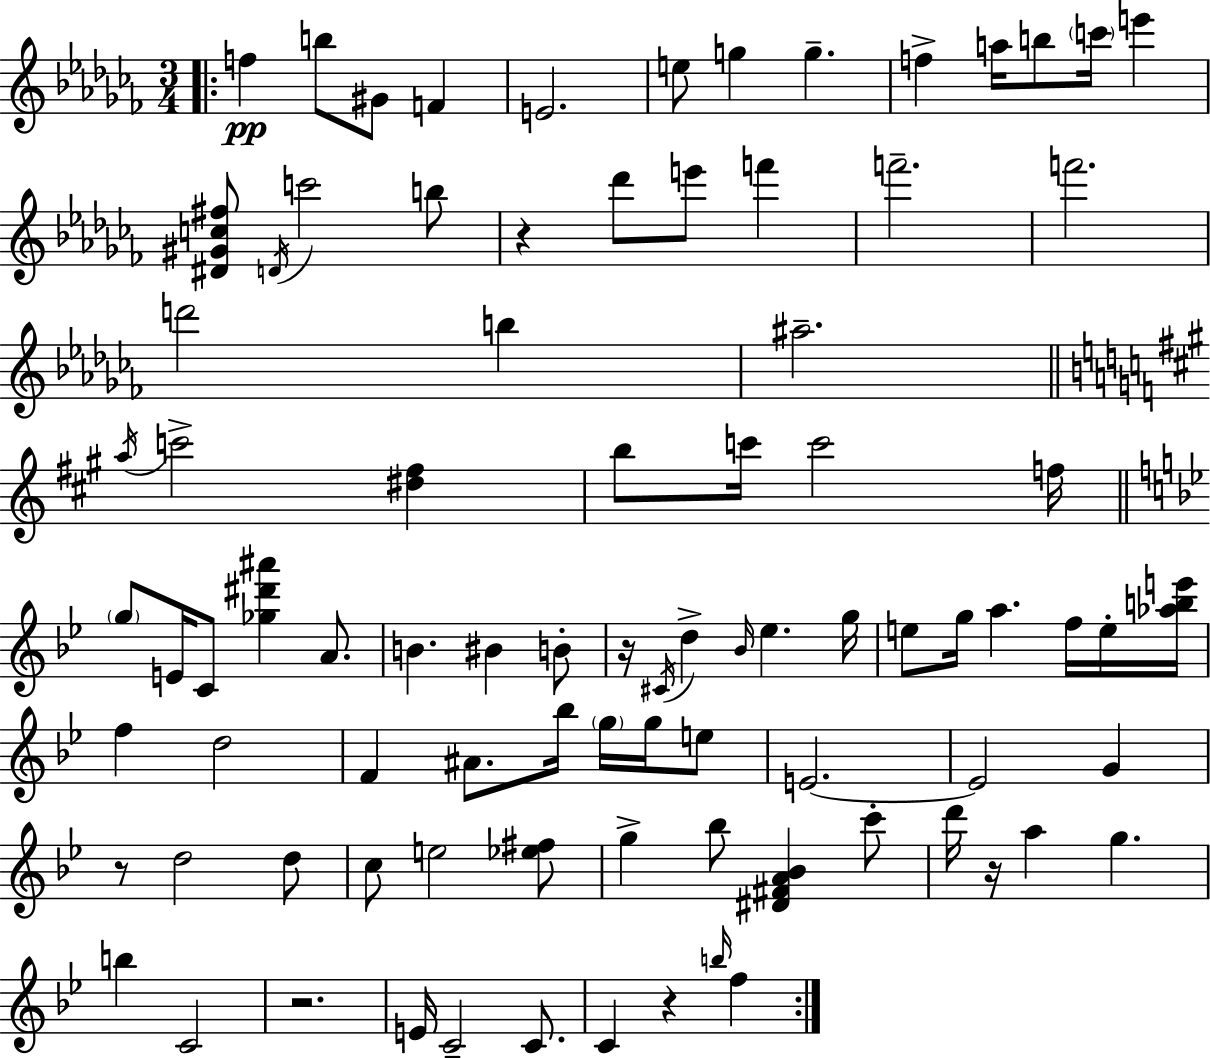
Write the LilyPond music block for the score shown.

{
  \clef treble
  \numericTimeSignature
  \time 3/4
  \key aes \minor
  \repeat volta 2 { \bar ".|:" f''4\pp b''8 gis'8 f'4 | e'2. | e''8 g''4 g''4.-- | f''4-> a''16 b''8 \parenthesize c'''16 e'''4 | \break <dis' gis' c'' fis''>8 \acciaccatura { d'16 } c'''2 b''8 | r4 des'''8 e'''8 f'''4 | f'''2.-- | f'''2. | \break d'''2 b''4 | ais''2.-- | \bar "||" \break \key a \major \acciaccatura { a''16 } c'''2-> <dis'' fis''>4 | b''8 c'''16 c'''2 f''16 | \bar "||" \break \key g \minor \parenthesize g''8 e'16 c'8 <ges'' dis''' ais'''>4 a'8. | b'4. bis'4 b'8-. | r16 \acciaccatura { cis'16 } d''4-> \grace { bes'16 } ees''4. g''16 | e''8 g''16 a''4. f''16 e''16-. <aes'' b'' e'''>16 | \break f''4 d''2 | f'4 ais'8. bes''16 \parenthesize g''16 g''16 e''8 | e'2.~ | e'2 g'4 | \break r8 d''2 d''8 | c''8 e''2 <ees'' fis''>8 | g''4-> bes''8 <dis' fis' a' bes'>4 c'''8-. | d'''16 r16 a''4 g''4. | \break b''4 c'2 | r2. | e'16 c'2-- c'8. | c'4 r4 \grace { b''16 } f''4 | \break }
}